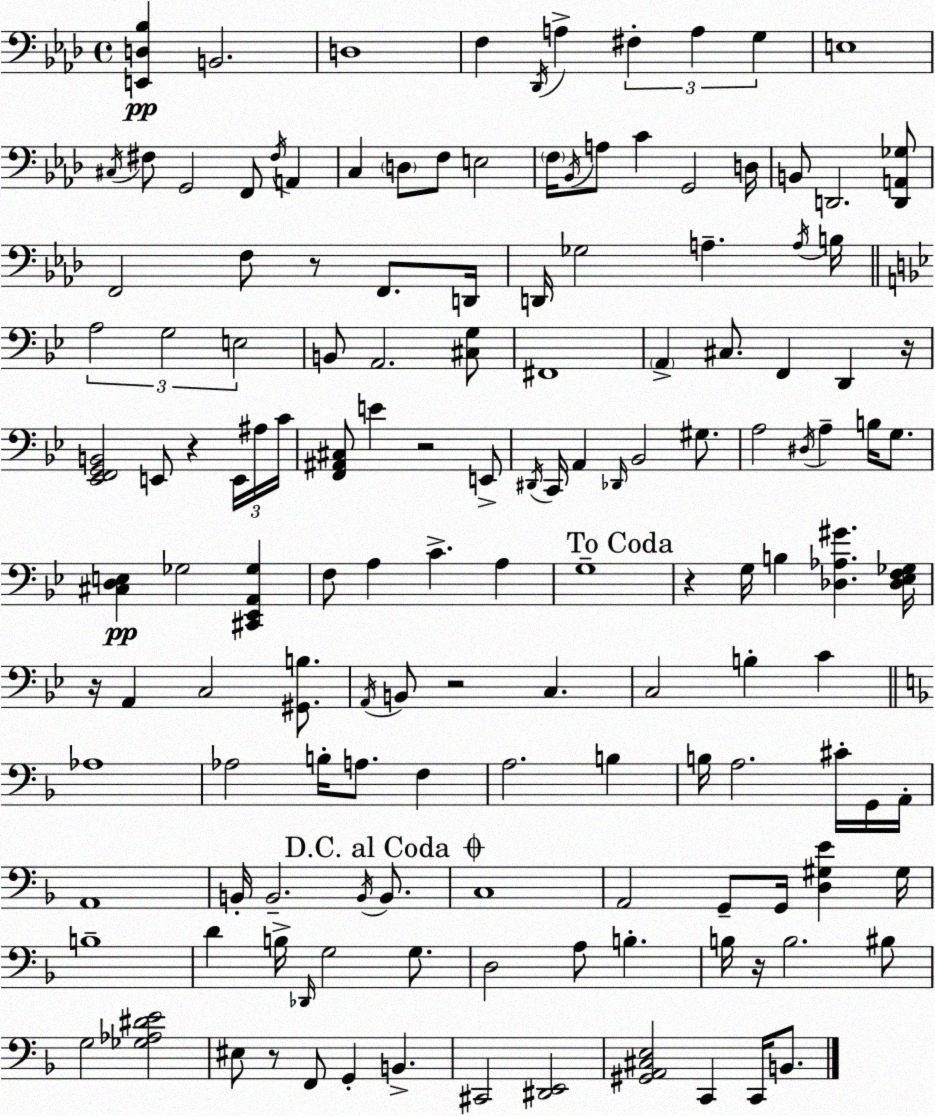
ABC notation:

X:1
T:
M:C
L:1/8
K:Fm clef=bass
!pp![=E,,=D,B,]2 =B,,6 | =D,8 | F,2 {/D,,/2} !accent!=A,2 (3.^F,2 =A,2 G,2 | =E,8 |
{/^C,/2} ^F, G,,4 =F,, {/^F,/2} =A,,2 | C,2 =D, F, =E,4 | F,/2 {/B,,/2} =A, C2 G,,4 =D,/2 | =B,, =D,,6 [=D,,=A,,_G,] |
F,,4 F, z F,,3/2 =D,,/2 | =D,,/2 _G,4 !tenuto!=A,3 {/=A,/2} =B,/2 ||
K:Bb clef=bass
(3A,4 G,4 =E,4 | =B,, A,,6 [^C,G,] | ^F,,8 | !accent!A,,2 ^C,3/2 F,,2 D,,2 z/2 |
[E,,F,,G,,=B,,]4 =E,, z2 (3=E,,/2 ^A,/2 C/2 | [F,,^A,,^C,] =E2 z4 !accent!=E,, | {/^D,,/2} C,,/2 A,,2 {_D,,/2} B,,4 ^G,3/2 | A,4 {/^D,/2} !tenuto!A,2 =B,/2 G,3/2 |
!pp![^C,D,=E,]2 _G,4 [^C,,_E,,A,,_G,]2 | F, A,2 !accent!C3 A,2 | !tenuto!G,8 "^To Coda"| z2 G,/2 =B,2 [_D,_A,^G]3 [_D,E,F,_G,]/2 |
z/2 A,,2 C,4 [^G,,=B,]3/2 | {/A,,/2} =B,, z4 C,3 | C,4 .=B,2 C2 ||
K:F clef=bass
_A,8 | _A,4 .=B,/2 =A,3/2 F,2 | A,6 =B,2 | =B,/2 A,6 .^C/2 G,,/2 .A,,/2 |
A,,8 | .=B,,/2 !tenuto!=B,,6 {/=B,,/2} =B,,3/2 "^D.C. al Coda"| !coda!C,8 | A,,4 !tenuto!G,, G,,/2 [D,^G,E]2 ^G,/2 |
!tenuto!=B,8 | D2 !accent!=B,/2 {_D,,/2} G,4 G,3/2 | D,4 A, .=B,3 | =B,/2 z/2 =B,6 ^B, |
G,4 [_G,_A,^DE]4 | ^E, z F,, .G,,2 !accent!=B,,3 | ^C,,4 [^D,,E,,]4 | [^G,,A,,^C,E,]4 =C,,2 =C,,/2 =B,,3/2 |]